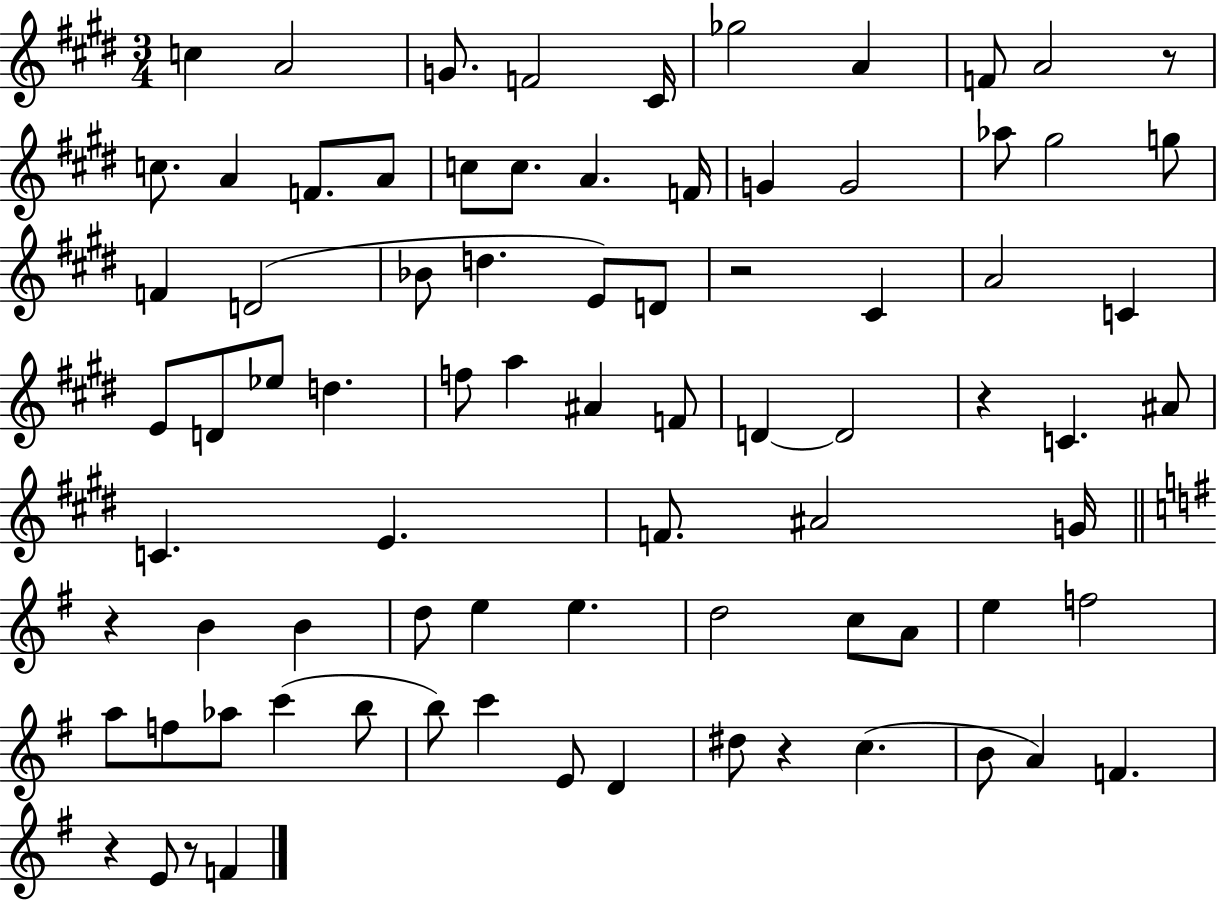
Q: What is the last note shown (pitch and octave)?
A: F4